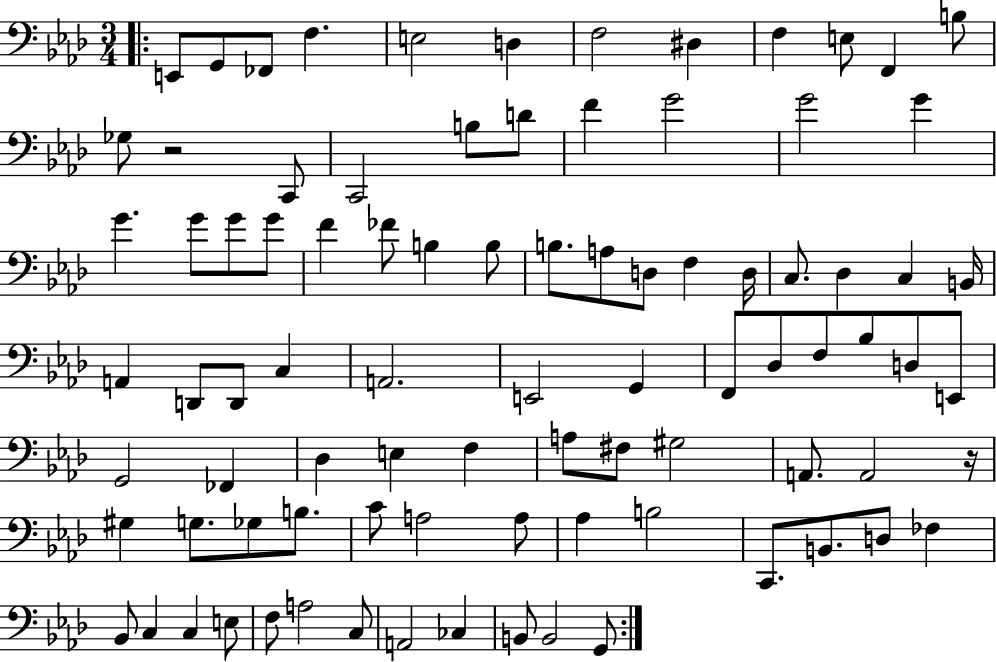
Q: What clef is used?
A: bass